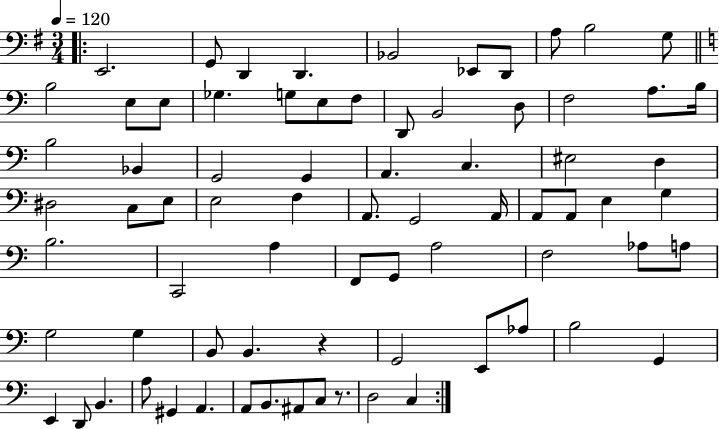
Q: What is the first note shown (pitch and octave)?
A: E2